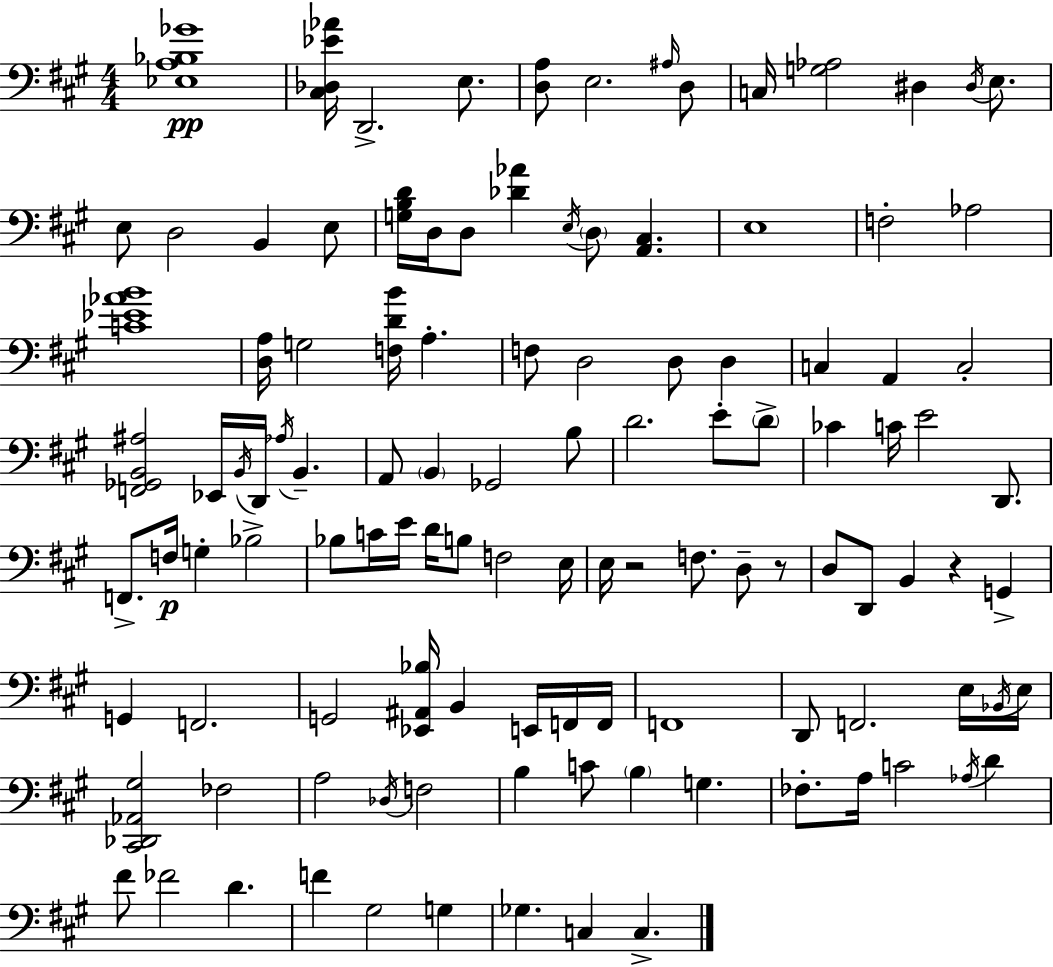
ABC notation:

X:1
T:
M:4/4
L:1/8
K:A clef=bass
!pp![_E,A,_B,_G]8 | [C,_D,_E_A]/2 !accent!=D,,6 =E,3/2 | [D,A,] E,6 {^A,/2} D, | =C,/2 [=G,_A,]4 ^D,2 {/^D,/2} E,3/2 |
E, D,4 B,,2 E, | [=G,B,D]/2 D,/2 D, [_D_A]2 {/E,/2} =D, [=A,,C,]3 | E,8 | .=F,4 _A,4 |
[=C_E_AB]8 | [D,A,]/2 =G,4 [=F,DB]/2 .A,3 | =F, D,4 D, D,2 | =C,2 A,,2 .=C,4 |
[=F,,_G,,B,,^A,]4 _E,,/2 {/B,,/2} D,,/2 {/_A,/2} !tenuto!B,,3 | A,, B,,2 _G,,4 B, | D6 .E !accent!D | _C2 =C/2 E4 D,,3/2 |
!accent!=F,,3/2 !p!=F,/2 .=G,2 !accent!_B,4 | _B, =C/2 E/2 D/2 =B, =F,4 E,/2 | E,/2 z4 =F,3/2 !tenuto!D, z | D, D,, B,,2 z2 !accent!=G,,2 |
=G,,2 =F,,6 | =G,,4 [_E,,^A,,_B,]/2 =B,,2 =E,,/2 =F,,/2 =F,,/2 | =F,,8 | D,, =F,,6 E,/2 {/_B,,/2} E,/2 |
[C,,_D,,_A,,G,]4 _F,4 | A,4 {/_D,/2} =F,4 | B,2 =C B,2 =G,3 | ._F,3/2 A,/2 =C4 {/_A,/2} D2 |
F _F4 D3 | =F2 G,4 =G,2 | _G,3 =C,2 !accent!=C,3 |]